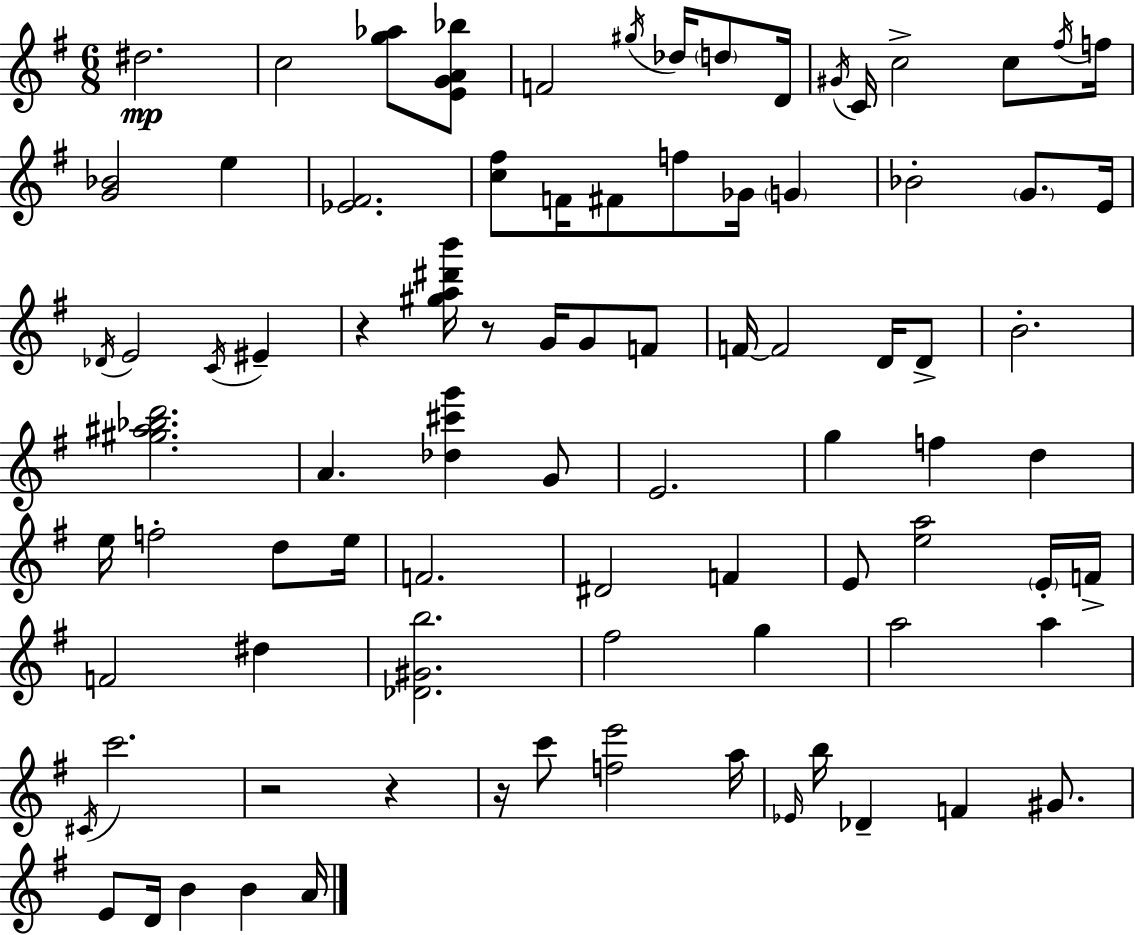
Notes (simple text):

D#5/h. C5/h [G5,Ab5]/e [E4,G4,A4,Bb5]/e F4/h {G#5/s} Db5/s D5/e D4/s {G#4/s} C4/s C5/h C5/e {F#5/s} F5/s [G4,Bb4]/h E5/q [Eb4,F#4]/h. [C5,F#5]/e F4/s F#4/e F5/e Gb4/s G4/q Bb4/h G4/e. E4/s {Db4/s} E4/h {C4/s} E#4/q R/q [G#5,A5,D#6,B6]/s R/e G4/s G4/e F4/e F4/s F4/h D4/s D4/e B4/h. [G#5,A#5,Bb5,D6]/h. A4/q. [Db5,C#6,G6]/q G4/e E4/h. G5/q F5/q D5/q E5/s F5/h D5/e E5/s F4/h. D#4/h F4/q E4/e [E5,A5]/h E4/s F4/s F4/h D#5/q [Db4,G#4,B5]/h. F#5/h G5/q A5/h A5/q {C#4/s} C6/h. R/h R/q R/s C6/e [F5,E6]/h A5/s {Eb4/s} B5/s Db4/q F4/q G#4/e. E4/e D4/s B4/q B4/q A4/s